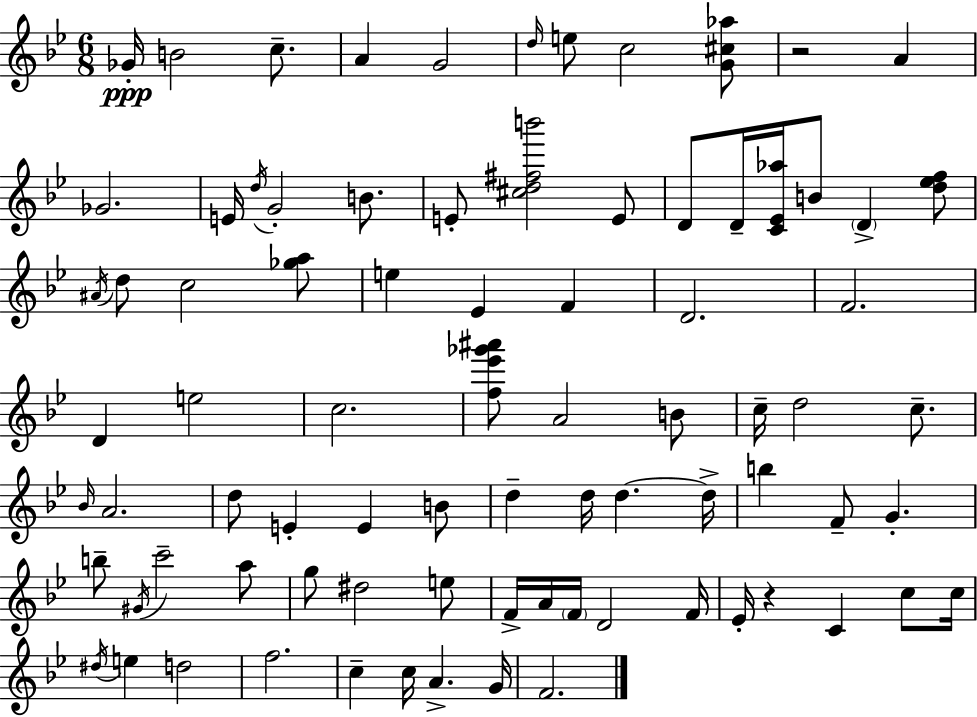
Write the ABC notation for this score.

X:1
T:
M:6/8
L:1/8
K:Gm
!ppp!._G/2 =B4 !tenuto!c3/2 | A2 G4 | {d/2} =e c4 [G^c_a] | z4 A2 |
_G6 | =E/2 {/d/2} .G4 =B3/2 | .=E [^cd^f=b']4 =E | D !tenuto!D/2 [CE_a]/2 =B !accent!D2 [def] |
{/^A/2} d c4 [_g=a] | =e2 _E2 F2 | D6 | F6 |
D2 =e4 | c6 | [fe'_g'^a'] =A4 =B | !tenuto!c/2 d4 !tenuto!c3/2 |
{B/2} A6 | d .=E2 =E2 =B | !tenuto!d2 d/2 d3- !accent!d/2 | =b2 !tenuto!F .G3 |
!tenuto!=b {/^G/2} !tenuto!c'4 a | g ^d4 =e | !accent!F/2 A/2 F/2 D4 F/2 | .E/2 z2 C2 c c/2 |
{/^d/2} =e2 =d4 | f6 | !tenuto!c2 c/2 !accent!A3 G/2 | F6 |]